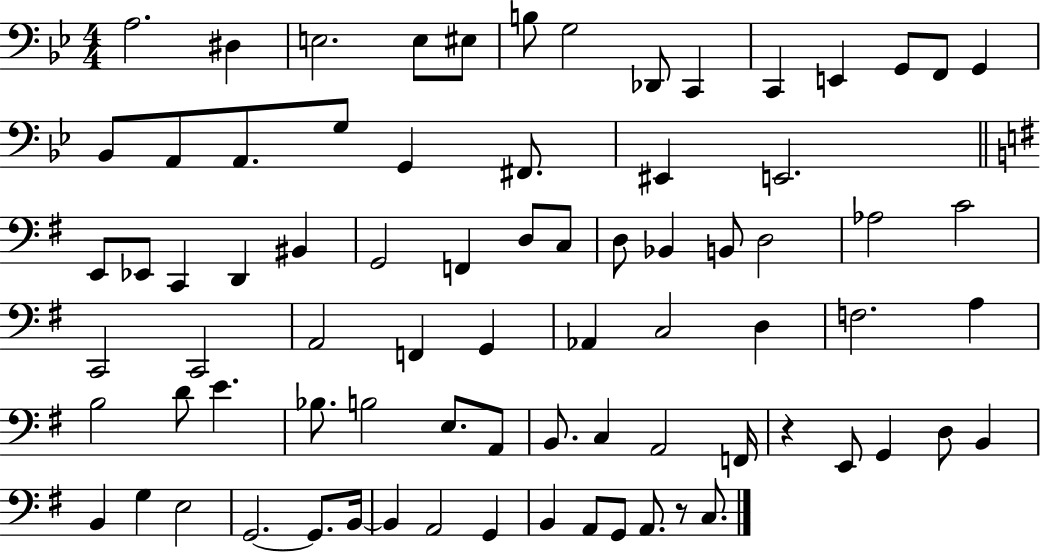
X:1
T:
M:4/4
L:1/8
K:Bb clef=bass
A,6 ^D,2 | =E,6 =E, ^E, | =B, G,4 _D,, C,,2 | C,,2 =E,,2 G,, F,, G,,2 |
B,, A,, A,,3/2 G, G,,2 ^F,,3/2 | ^E,,2 =E,,6 ||
K:G clef=bass
E,, _E,, C,,2 D,,2 ^B,,2 | G,,4 =F,,2 D, C, | D, _B,,2 =B,, D,4 | _A,4 C4 |
C,,4 C,,4 | A,,4 =F,,2 G,,2 | _A,,2 C,4 D,2 | =F,6 A,2 |
B,4 D E3 | _B,3/2 =B,4 E,3/2 A,, | B,,3/2 C,2 A,,4 =F,,/2 | z2 E,, G,,2 D, B,,2 |
B,,2 G,2 E,4 | G,,6- G,,3/2 B,,/2- | B,,2 A,,4 G,,2 | B,,2 A,, G,, A,,3/2 z C,3/2 |]